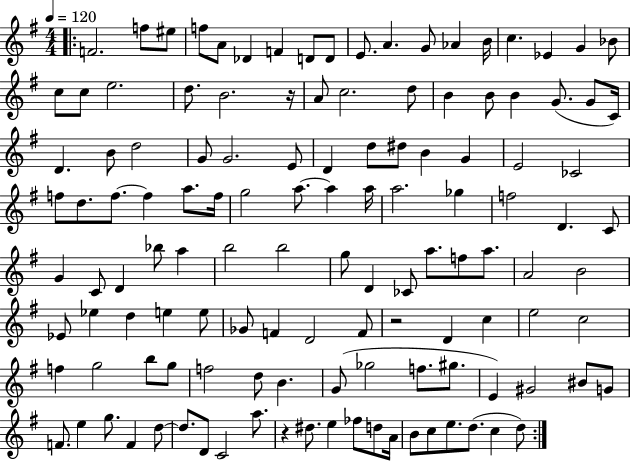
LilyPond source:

{
  \clef treble
  \numericTimeSignature
  \time 4/4
  \key g \major
  \tempo 4 = 120
  \repeat volta 2 { \bar ".|:" f'2. f''8 eis''8 | f''8 a'8 des'4 f'4 d'8 d'8 | e'8. a'4. g'8 aes'4 b'16 | c''4. ees'4 g'4 bes'8 | \break c''8 c''8 e''2. | d''8. b'2. r16 | a'8 c''2. d''8 | b'4 b'8 b'4 g'8.( g'8 c'16) | \break d'4. b'8 d''2 | g'8 g'2. e'8 | d'4 d''8 dis''8 b'4 g'4 | e'2 ces'2 | \break f''8 d''8. f''8.~ f''4 a''8. f''16 | g''2 a''8.~ a''4 a''16 | a''2. ges''4 | f''2 d'4. c'8 | \break g'4 c'8 d'4 bes''8 a''4 | b''2 b''2 | g''8 d'4 ces'8 a''8. f''8 a''8. | a'2 b'2 | \break ees'8 ees''4 d''4 e''4 e''8 | ges'8 f'4 d'2 f'8 | r2 d'4 c''4 | e''2 c''2 | \break f''4 g''2 b''8 g''8 | f''2 d''8 b'4. | g'8( ges''2 f''8. gis''8. | e'4) gis'2 bis'8 g'8 | \break f'8. e''4 g''8. f'4 d''8~ | d''8. d'8 c'2 a''8. | r4 dis''8. e''4 fes''8 d''8 a'16 | b'8 c''8 e''8. d''8.( c''4 d''8) | \break }
}